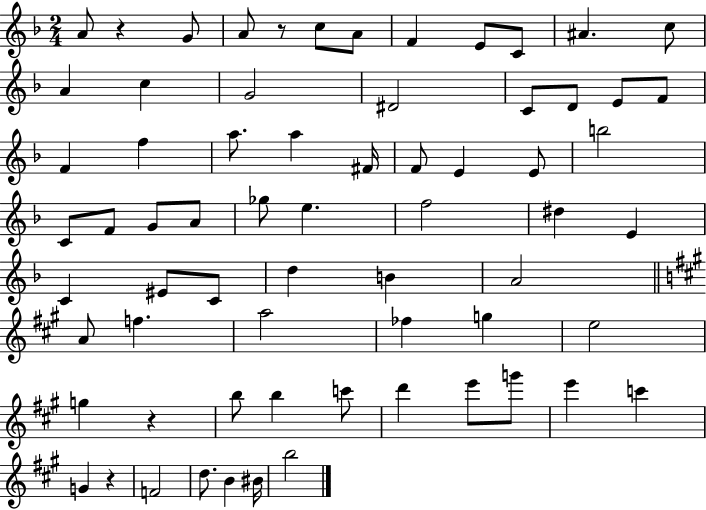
X:1
T:
M:2/4
L:1/8
K:F
A z2 G | A z c A | F2 E C | ^A3 c |
A2 c2 | G4 | ^D4 | C D E F |
F2 f2 | a3/2 a2 ^F/2 | F E2 E | =b4 |
C F G A | _g e3 | f4 | ^d2 E2 |
C2 ^E C | d2 =B2 | A4 ||
K:A
A =f3 | a4 | _f2 =g2 | e4 |
=g2 z2 | b b2 =c' | d'2 e' =g' | e'2 =c'2 |
=G2 z2 | =F4 | d3/2 B2 ^B/2 | b4 |]